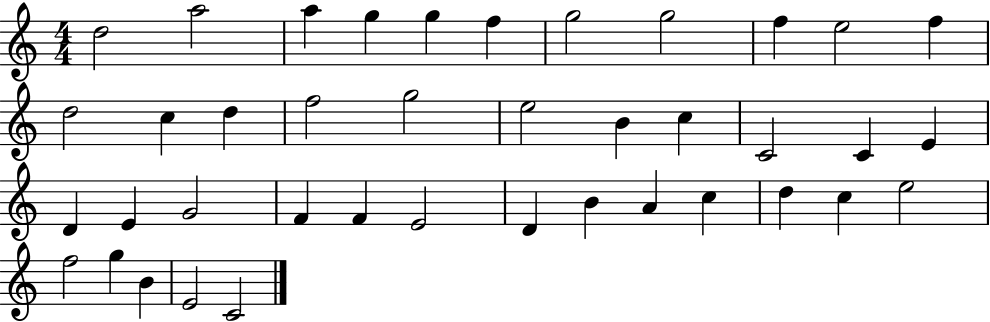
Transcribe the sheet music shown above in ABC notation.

X:1
T:
M:4/4
L:1/8
K:C
d4 a4 | a2 g2 g2 f2 | g4 g4 | f2 e4 f2 |
d4 c2 d2 | f4 g4 | e4 B2 c2 | C4 C2 E2 |
D2 E2 G4 | F2 F2 E4 | D2 B2 A2 c2 | d2 c2 e4 |
f4 g2 B2 | E4 C4 |]